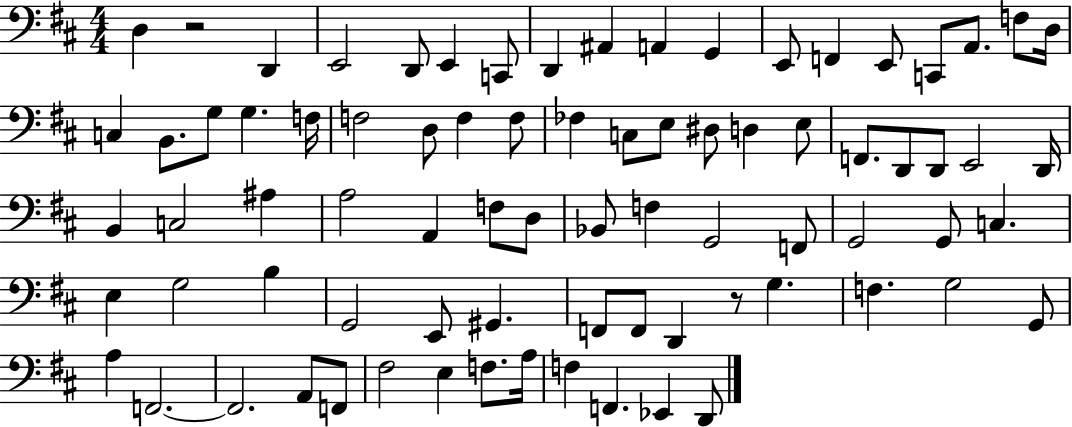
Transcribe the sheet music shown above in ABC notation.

X:1
T:
M:4/4
L:1/8
K:D clef=bass
D,2 z4 D,,2 | E,,4 D,, E,,2 =C,, | D,,2 ^A,,2 =A,,2 G,,2 | E,, =F,,2 E,, =C,, A,,3/2 =F, D,/2 |
=C,2 B,,3/2 G, G,3 =F,/2 | =F,4 D, =F,2 =F, | _F,2 =C, E, ^D, =D,2 E, | =F,,3/2 D,, D,, E,,4 D,,/2 |
B,,2 =C,4 ^A,2 | A,4 A,,2 =F, D, | _B,, =F,2 G,,4 =F,, | G,,4 G,, =C,3 |
E,2 G,4 B,2 | G,,4 E,, ^G,,3 | =F,, =F,, D,,2 z G,3 | =F,3 G,4 G,, |
A,2 =F,,6- | =F,,6 A,, =F,, | F,4 E,2 =F,3/2 A,/2 | =F,2 =F,,3 _E,,2 D,, |]